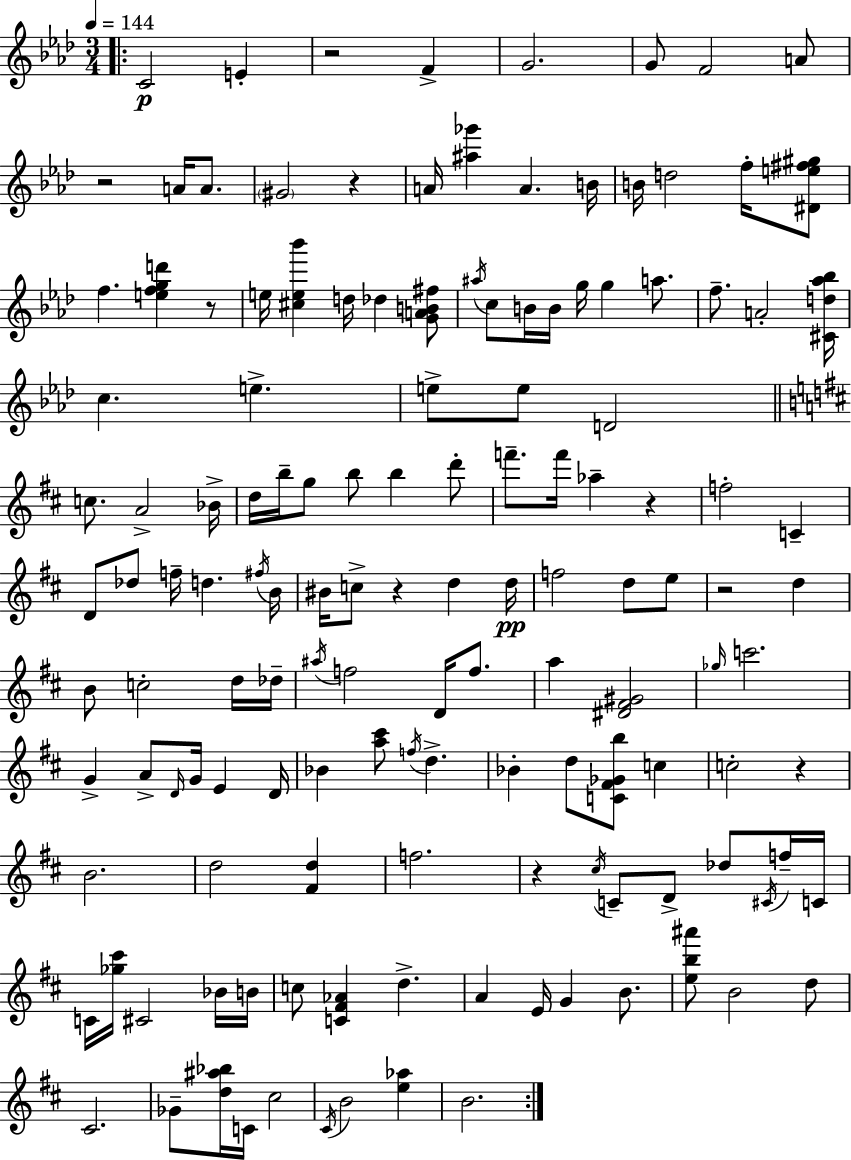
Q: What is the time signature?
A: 3/4